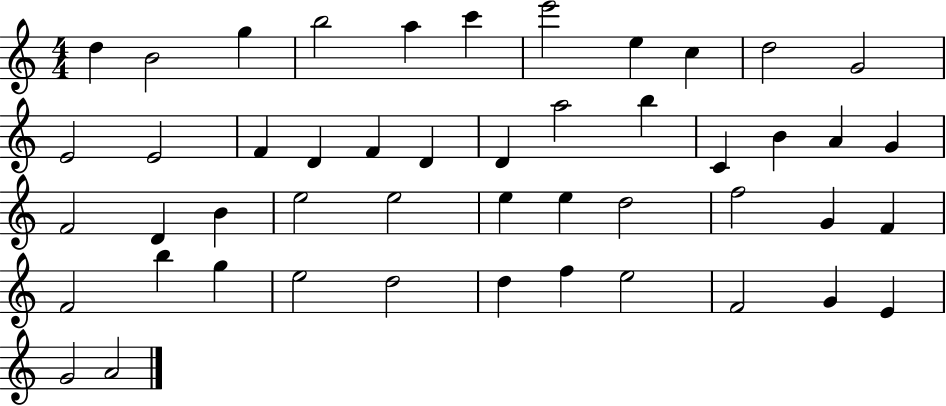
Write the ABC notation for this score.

X:1
T:
M:4/4
L:1/8
K:C
d2 B4 g2 | b4 a2 c'2 | e'4 e2 c2 | d4 G4 |
E4 E4 | F2 D2 F2 D2 | D2 a4 b2 | C2 B2 A2 G2 |
F4 D2 B2 | e4 e4 | e2 e2 d4 | f4 G2 F2 |
F4 b2 g2 | e4 d4 | d2 f2 e4 | F4 G2 E2 |
G4 A4 |]